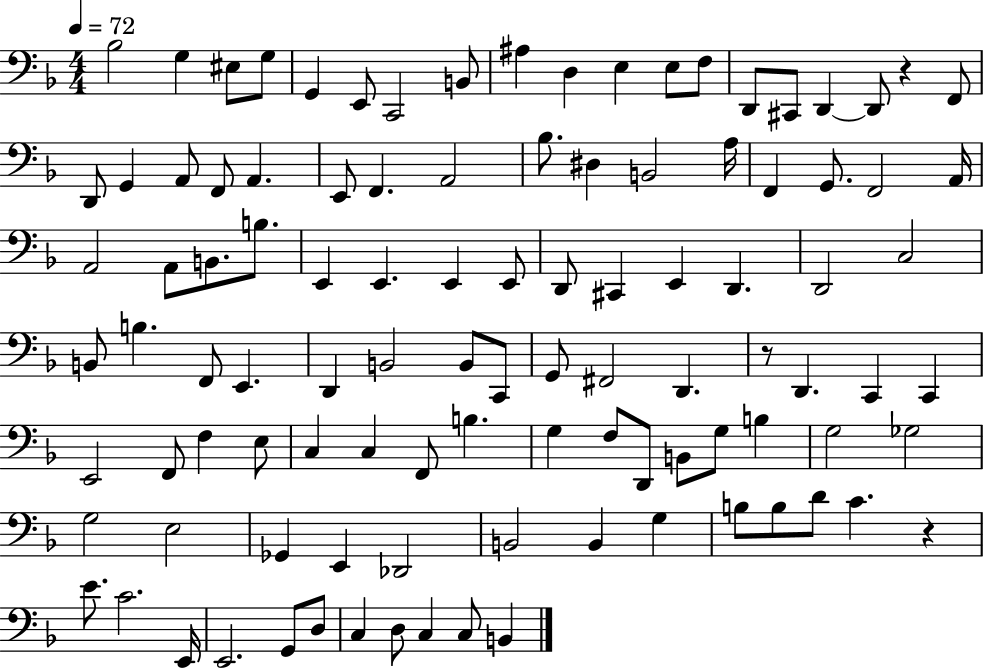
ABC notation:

X:1
T:
M:4/4
L:1/8
Q:1/4=72
K:F clef=bass
B,4 G,2 ^E, G, | G,,2 E,, C,,4 =B,, | ^A,2 D,2 E,2 E, F, | D,, ^C,, D,,2- D,, z2 F,, |
D,, G,,2 A,, F,, A,,3 | E,, F,,3 A,,4 | B,3/2 ^D,2 =B,,4 A,/2 | F,,2 G,,3/2 F,,4 A,,/2 |
A,,4 A,, =B,,3/2 =B,3/2 | E,,2 E,,3 E,,2 E,, | D,, ^C,,2 E,,2 D,,3 | D,,4 C,4 |
=B,, =B,3 F,, E,,3 | D,,2 =B,,4 =B,, C,, | G,, ^F,,4 D,,3 | z D,,3 C,,2 C,,2 |
E,,4 F,, F,2 E, | C,2 C,2 F,, =B,3 | G,2 F, D,, =B,, G, =B,2 | G,4 _G,4 |
G,4 E,4 | _G,,2 E,,2 _D,,4 | =B,,4 =B,,2 G,2 | =B, =B, D C3 z2 |
E3/2 C6 E,,/2 | E,,6 G,, D, | C,2 D, C,2 C, =B,,2 |]